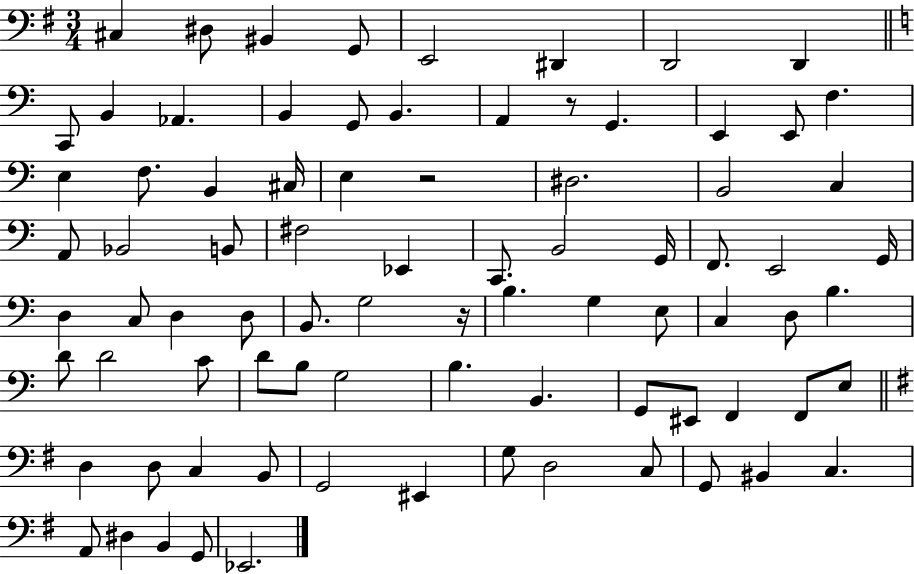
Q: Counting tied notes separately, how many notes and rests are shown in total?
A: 83